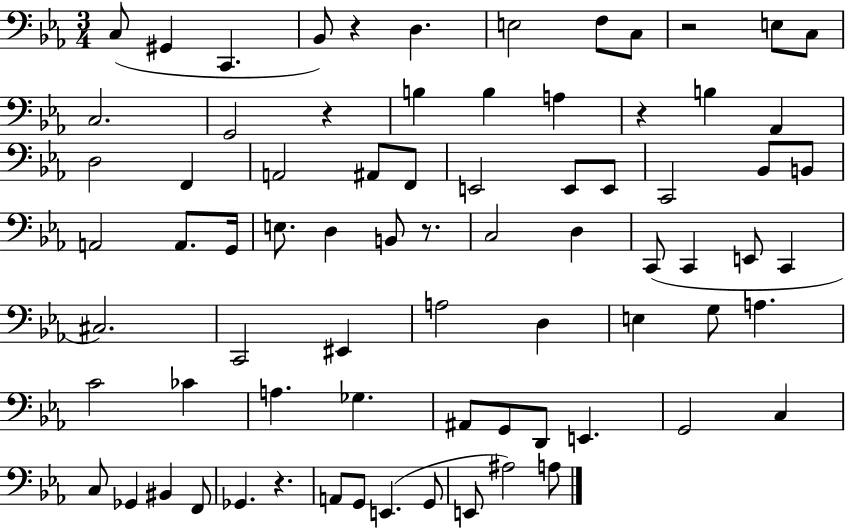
C3/e G#2/q C2/q. Bb2/e R/q D3/q. E3/h F3/e C3/e R/h E3/e C3/e C3/h. G2/h R/q B3/q B3/q A3/q R/q B3/q Ab2/q D3/h F2/q A2/h A#2/e F2/e E2/h E2/e E2/e C2/h Bb2/e B2/e A2/h A2/e. G2/s E3/e. D3/q B2/e R/e. C3/h D3/q C2/e C2/q E2/e C2/q C#3/h. C2/h E#2/q A3/h D3/q E3/q G3/e A3/q. C4/h Cb4/q A3/q. Gb3/q. A#2/e G2/e D2/e E2/q. G2/h C3/q C3/e Gb2/q B#2/q F2/e Gb2/q. R/q. A2/e G2/e E2/q. G2/e E2/e A#3/h A3/e